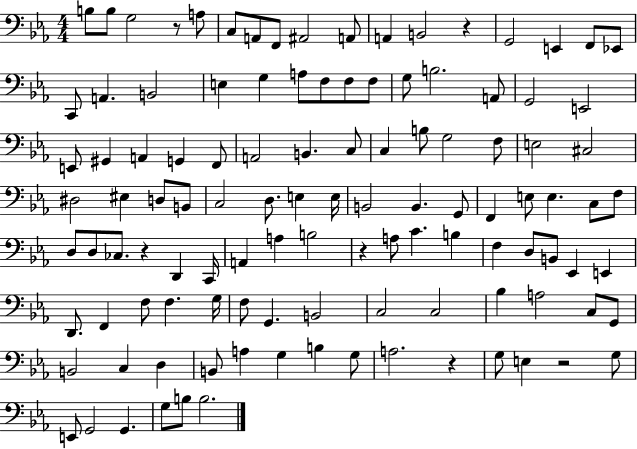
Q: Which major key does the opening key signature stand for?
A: Eb major